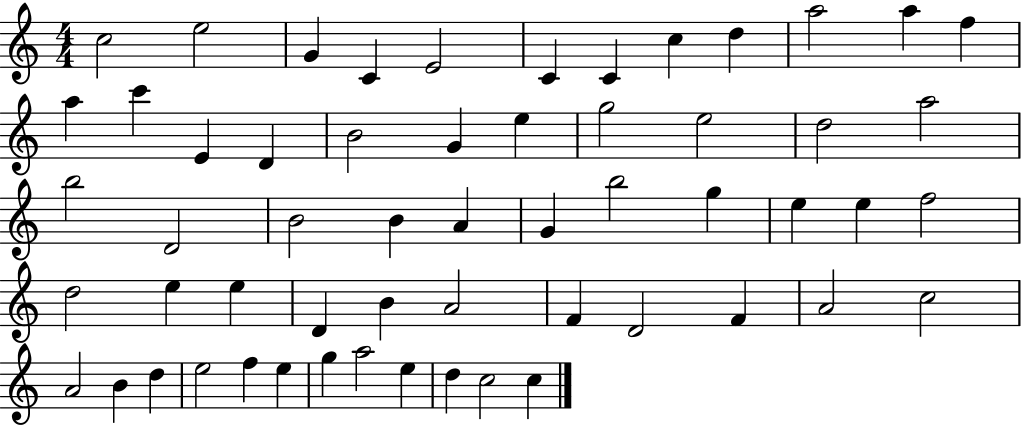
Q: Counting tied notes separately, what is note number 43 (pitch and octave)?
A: F4